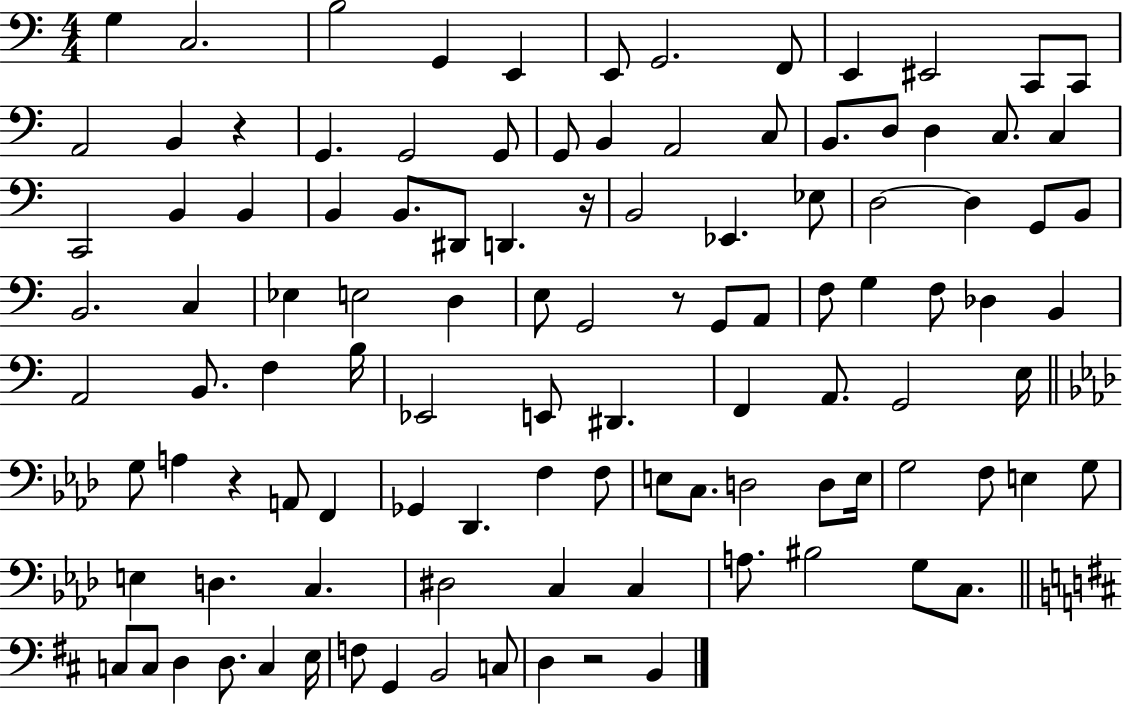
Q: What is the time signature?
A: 4/4